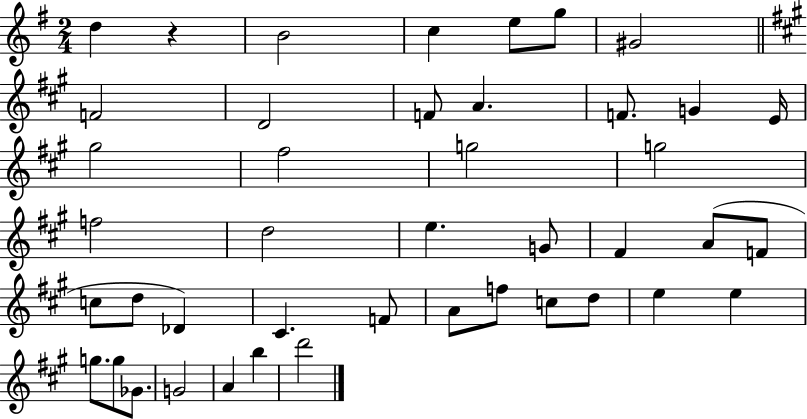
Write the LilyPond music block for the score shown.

{
  \clef treble
  \numericTimeSignature
  \time 2/4
  \key g \major
  d''4 r4 | b'2 | c''4 e''8 g''8 | gis'2 | \break \bar "||" \break \key a \major f'2 | d'2 | f'8 a'4. | f'8. g'4 e'16 | \break gis''2 | fis''2 | g''2 | g''2 | \break f''2 | d''2 | e''4. g'8 | fis'4 a'8( f'8 | \break c''8 d''8 des'4) | cis'4. f'8 | a'8 f''8 c''8 d''8 | e''4 e''4 | \break g''8. g''8 ges'8. | g'2 | a'4 b''4 | d'''2 | \break \bar "|."
}